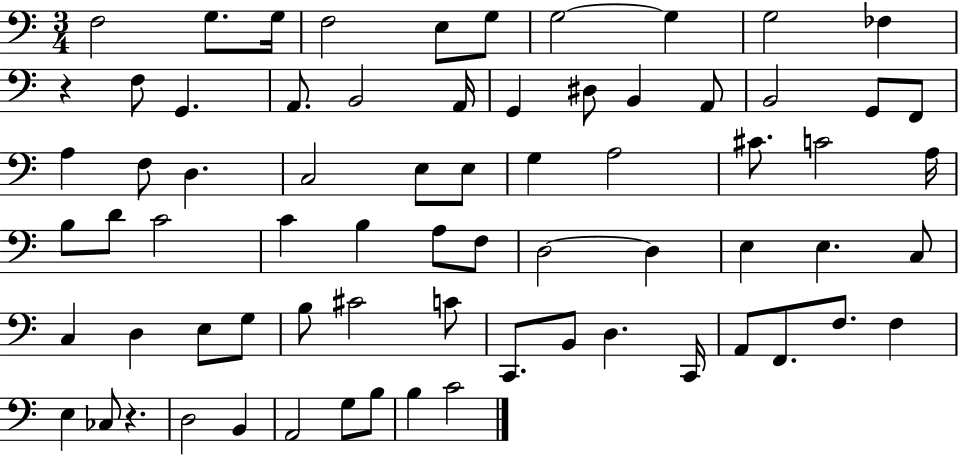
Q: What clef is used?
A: bass